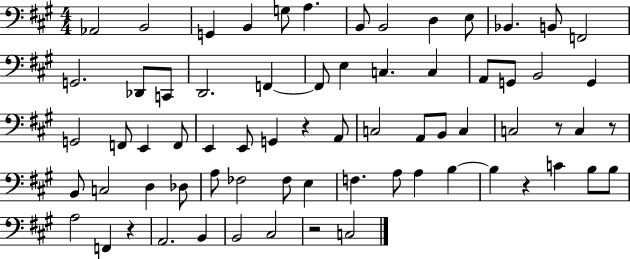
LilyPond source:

{
  \clef bass
  \numericTimeSignature
  \time 4/4
  \key a \major
  aes,2 b,2 | g,4 b,4 g8 a4. | b,8 b,2 d4 e8 | bes,4. b,8 f,2 | \break g,2. des,8 c,8 | d,2. f,4~ | f,8 e4 c4. c4 | a,8 g,8 b,2 g,4 | \break g,2 f,8 e,4 f,8 | e,4 e,8 g,4 r4 a,8 | c2 a,8 b,8 c4 | c2 r8 c4 r8 | \break b,8 c2 d4 des8 | a8 fes2 fes8 e4 | f4. a8 a4 b4~ | b4 r4 c'4 b8 b8 | \break a2 f,4 r4 | a,2. b,4 | b,2 cis2 | r2 c2 | \break \bar "|."
}